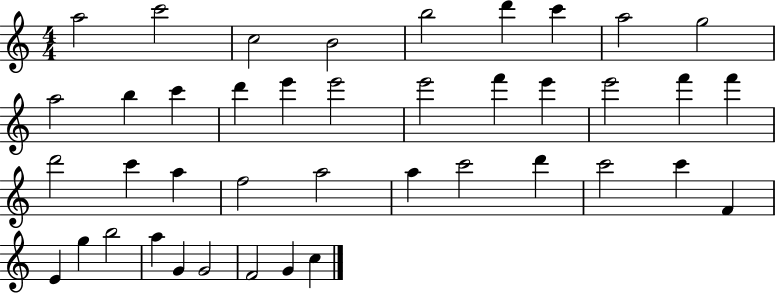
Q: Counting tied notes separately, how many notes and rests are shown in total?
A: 41